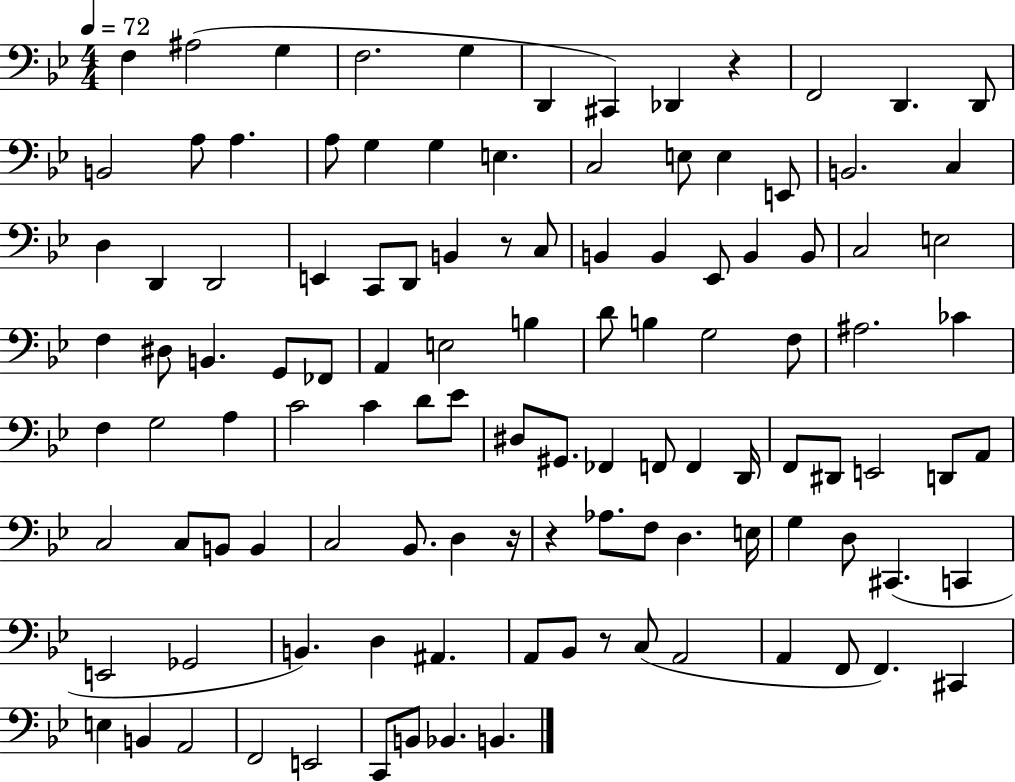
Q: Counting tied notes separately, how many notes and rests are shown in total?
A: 113